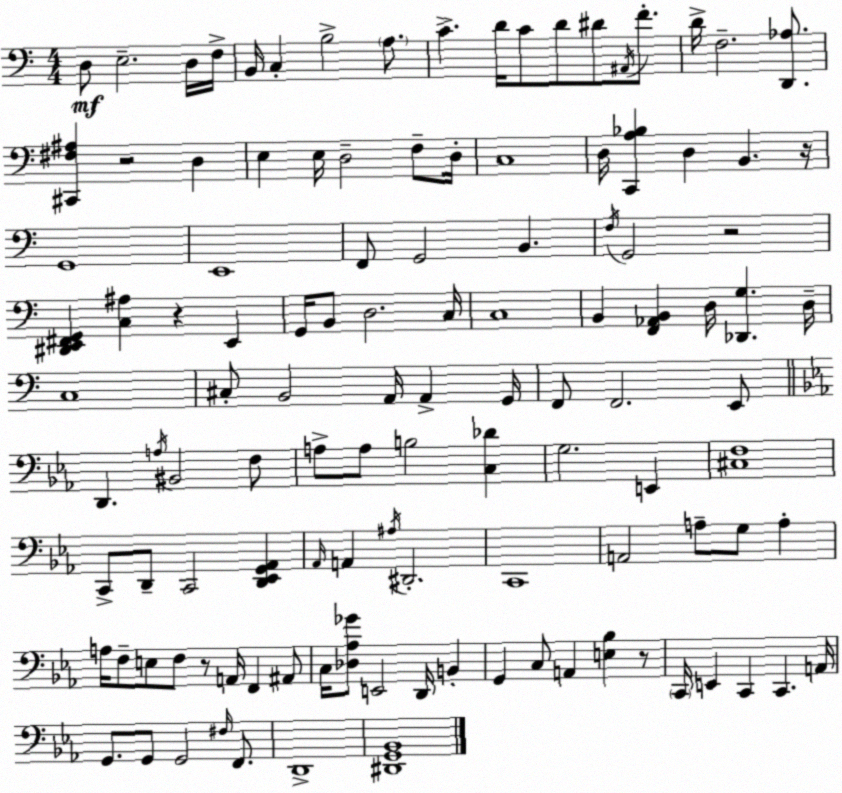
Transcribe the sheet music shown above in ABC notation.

X:1
T:
M:4/4
L:1/8
K:Am clef=bass
!mf!D, !tenuto!E,6 D,/2 !accent!F,/2 | B,,/2 .C,2 !accent!B,4 A,3/2 | !accent!C3 D/2 C D ^D {/^A,,/2} .F3/2 | !accent!D/2 !tenuto!F,6 [D,,_A,]3/2 |
[^C,,^F,^A,]2 z4 D,2 | E,2 E,/2 !tenuto!D,4 !tenuto!F, .D,/2 | C,8 | D,/2 [C,,A,_B,]2 D,2 =B,,3 z/2 |
G,,8 | E,,8 | F,, G,,4 B,,3 | {/F,/2} G,,4 z4 |
[^D,,E,,^F,,G,,]2 [C,^A,]2 z2 E,,2 | G,,/2 B,, D,6 C,/2 | C,8 | B,,2 [F,,_A,,B,,]2 D,/2 [_D,,G,]3 !tenuto!=D,/2 |
C,8 | .^C, B,,4 A,,/2 !accent!A,,2 G,,/2 | F,, F,,6 E,, ||
K:Cm clef=bass
D,,3 {/=A,/2} ^B,,4 F, | !accent!=A, =A, =B,4 [C,_D]2 | G,6 =E,,2 | [^C,F,]8 |
!accent!C,, !tenuto!D,, C,,4 [D,,E,,G,,A,,]2 | {A,,/2} =A,,2 {/^A,/2} .^D,,6 | C,,8 | =A,,4 !tenuto!=A, G, .=A,2 |
=A,/2 !tenuto!F, =E, F, z =A,,/2 F,,2 ^A,, | C,/2 [_D,A,_G] =E,,4 =D,,/2 .=B,,2 | G,,2 C, =A,,2 [=E,B,]2 z | C,,/2 =E,,2 C,,2 C,,3 =A,,/2 |
G,,3/2 G,, G,,4 {^F,/2} =F,,3/2 | !accent!D,,8 | [^D,,G,,B,,]8 |]